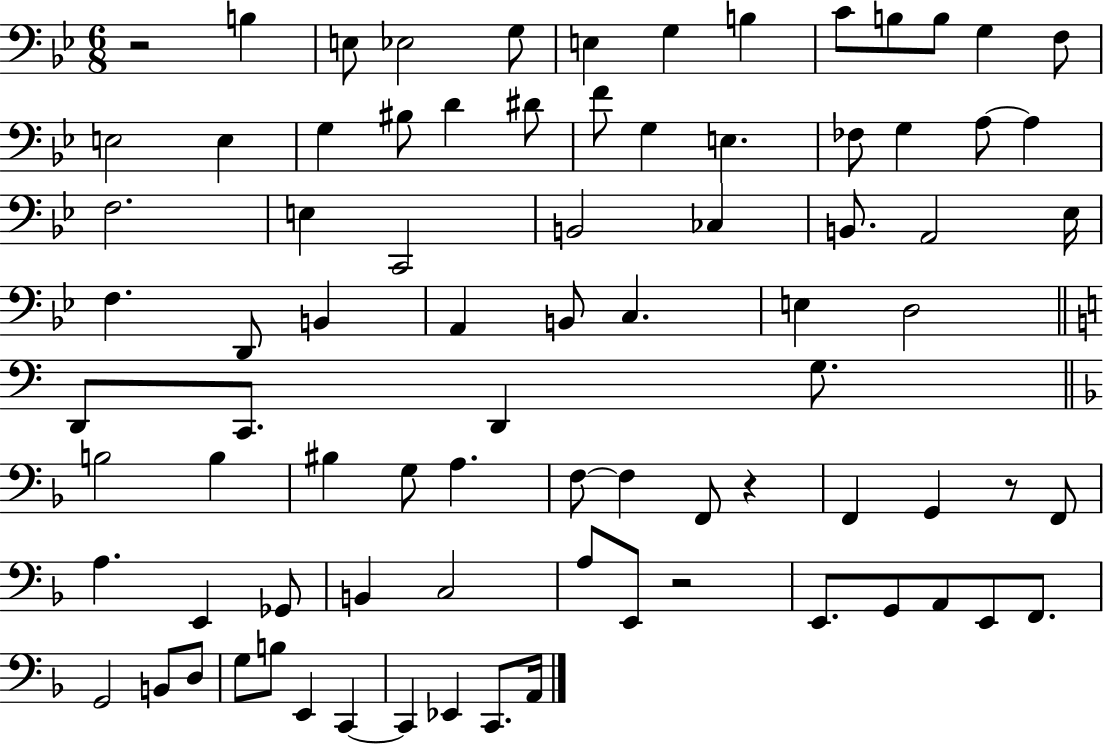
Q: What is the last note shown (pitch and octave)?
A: A2